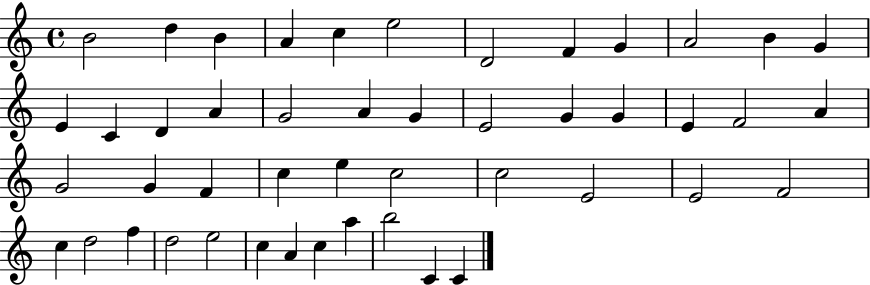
B4/h D5/q B4/q A4/q C5/q E5/h D4/h F4/q G4/q A4/h B4/q G4/q E4/q C4/q D4/q A4/q G4/h A4/q G4/q E4/h G4/q G4/q E4/q F4/h A4/q G4/h G4/q F4/q C5/q E5/q C5/h C5/h E4/h E4/h F4/h C5/q D5/h F5/q D5/h E5/h C5/q A4/q C5/q A5/q B5/h C4/q C4/q